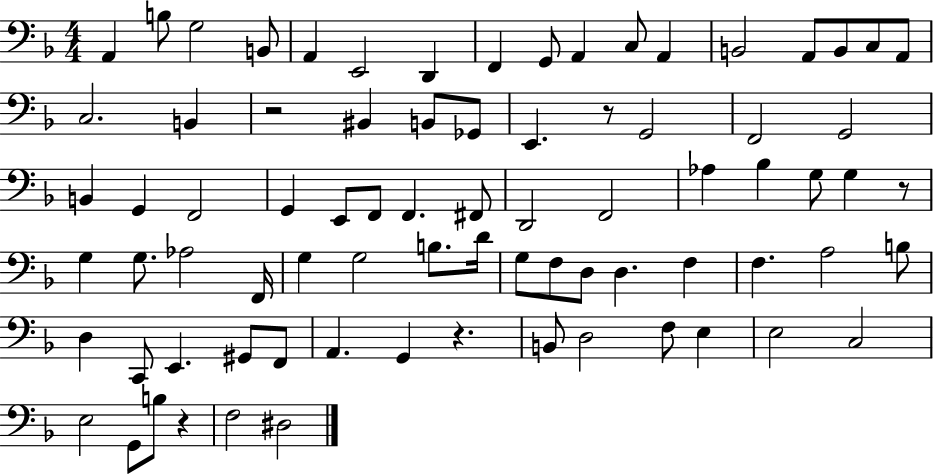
{
  \clef bass
  \numericTimeSignature
  \time 4/4
  \key f \major
  a,4 b8 g2 b,8 | a,4 e,2 d,4 | f,4 g,8 a,4 c8 a,4 | b,2 a,8 b,8 c8 a,8 | \break c2. b,4 | r2 bis,4 b,8 ges,8 | e,4. r8 g,2 | f,2 g,2 | \break b,4 g,4 f,2 | g,4 e,8 f,8 f,4. fis,8 | d,2 f,2 | aes4 bes4 g8 g4 r8 | \break g4 g8. aes2 f,16 | g4 g2 b8. d'16 | g8 f8 d8 d4. f4 | f4. a2 b8 | \break d4 c,8 e,4. gis,8 f,8 | a,4. g,4 r4. | b,8 d2 f8 e4 | e2 c2 | \break e2 g,8 b8 r4 | f2 dis2 | \bar "|."
}